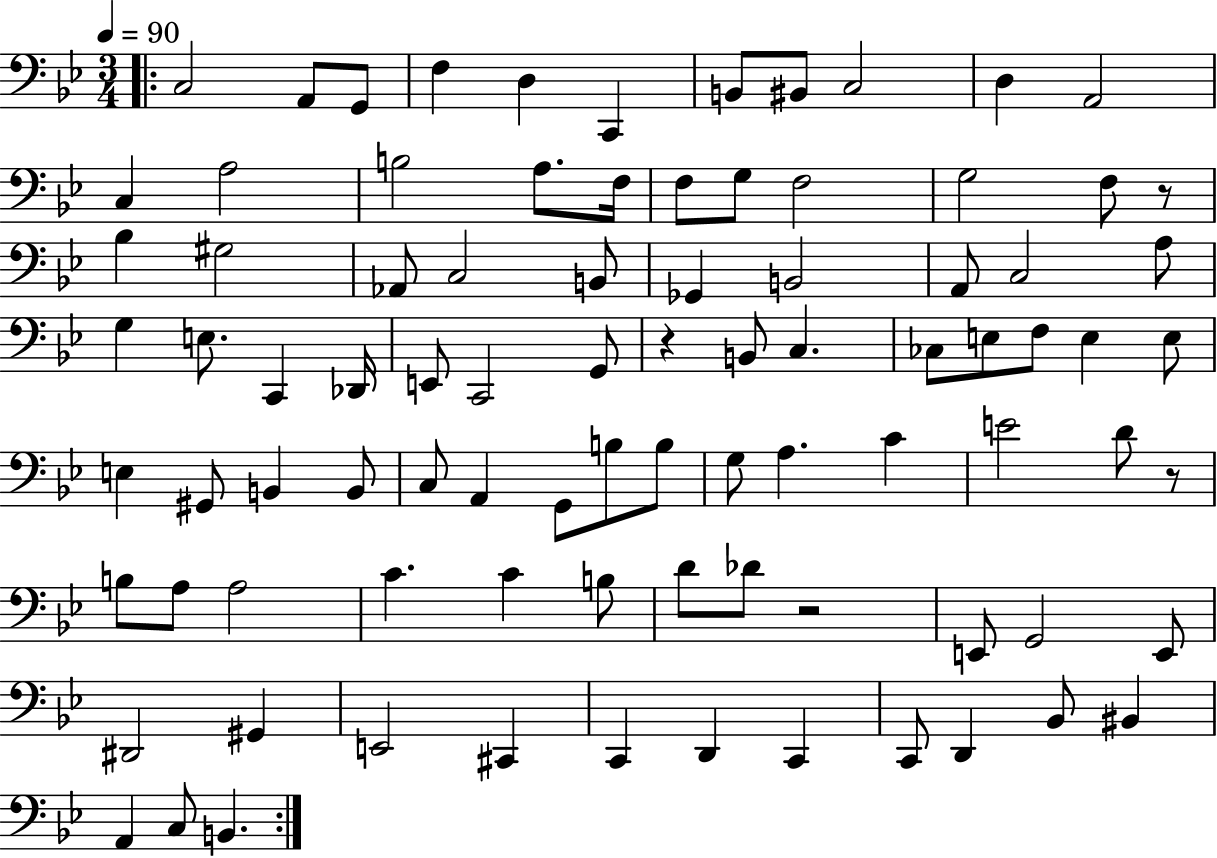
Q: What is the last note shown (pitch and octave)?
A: B2